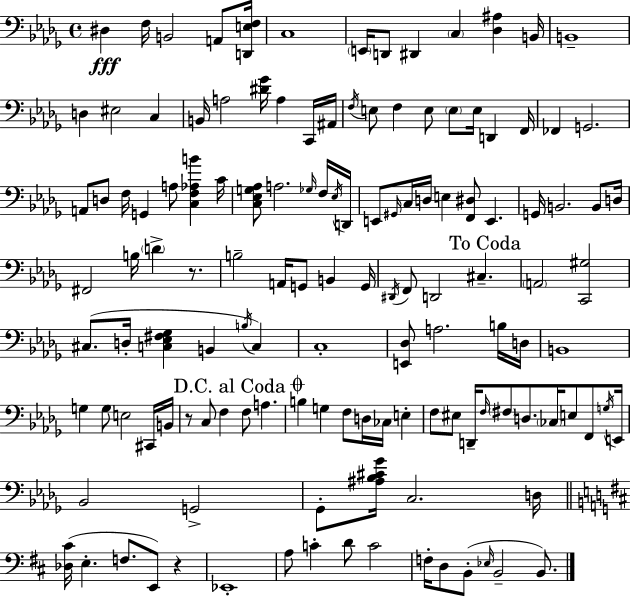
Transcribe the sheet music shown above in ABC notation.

X:1
T:
M:C
L:1/8
K:Bbm clef=bass
!fff!^D,2 F,/2 =B,,4 =A,, [=D,,=E,F,]/2 | C,8 | =E,,/2 =D,, ^D,,2 C,2 [_D,^A,]2 =B,,/2 | !tenuto!=B,,8 |
=D,2 ^E,4 C,2 | =B,,/2 =A,4 [^DG]/2 =A,2 C,,/2 ^A,,/2 | {/F,/2} =E, F,2 =E, =E, =E,/2 =D,,2 F,,/2 | _F,,2 =G,,6 |
=A,, =D, F,/2 =G,,2 =A, [C,F,_A,=B]2 C/2 | [C,E,=G,A,] =A,6 {_G,/2} F,/2 {/E,/2} =D,,/2 | =E,, {^G,,/2} C,/2 =D,/2 =E,2 [F,,^D,] =E,,3 | =G,,/2 =B,,6 =B,, =D,/2 |
^F,,4 =B,/2 !accent!=D2 z3/2 | !tenuto!=B,4 =A,,/2 =G,, =B,,2 =G,,/2 | {/^D,,/2} F,, =D,,4 !tenuto!^C,3 "^To Coda"| =A,,4 [C,,^G,]4 |
(^C,3/2 .=D,/2 [=C,E,^F,G,]2 =B,,2 {/=B,/2} =C,2) | .C,8 | [=E,,D,] =A,6 =B,/2 =D,/2 | =B,,8 |
=G,2 =G, =E,4 ^C,,/2 =B,,/2 | z C, F,2 F, =A,3 "^D.C. al Coda"| !coda!=B,2 =G,2 F, =D,/2 _C,/2 .=E,2 | F, ^E, !tenuto!=D,,/2 {F,/2} ^F, =D,3/2 _C,/2 =E, =F,, {/=G,/2} =E,,/2 |
B,,4 !accent!=G,,4 | .G,, [^A,B,^CG]/2 =C,6 =D,/2 ||
K:D clef=bass
([_D,C]/2 .E,3 =F,3/2 E,,) z2 | ._E,,8 | A, .=C2 D =C4 | .=F,/2 D, (.B,, {_E,/2} !tenuto!B,,4 B,,3/2) |]